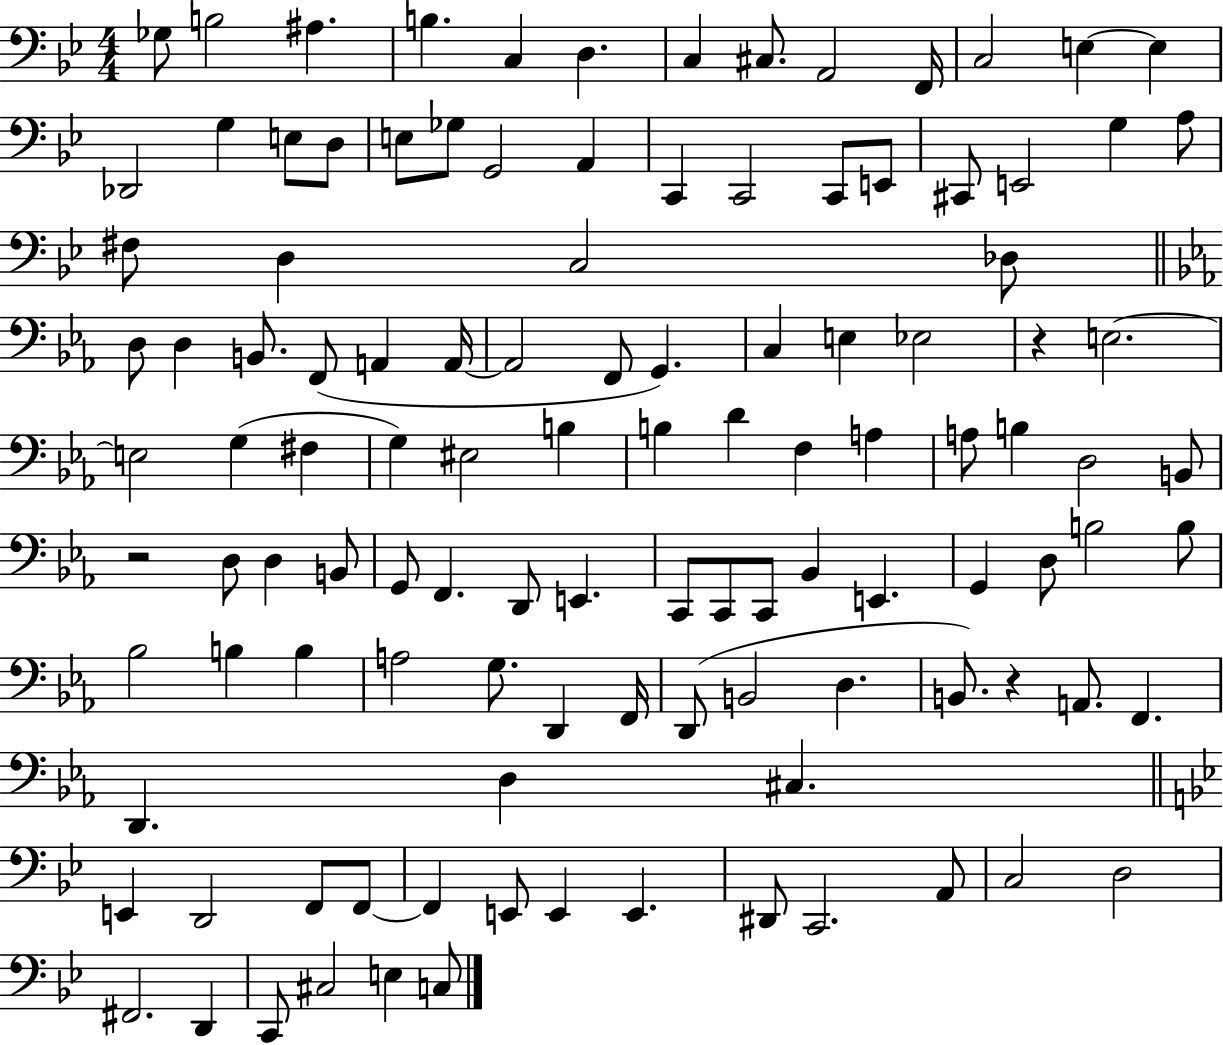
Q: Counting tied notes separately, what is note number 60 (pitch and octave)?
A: B2